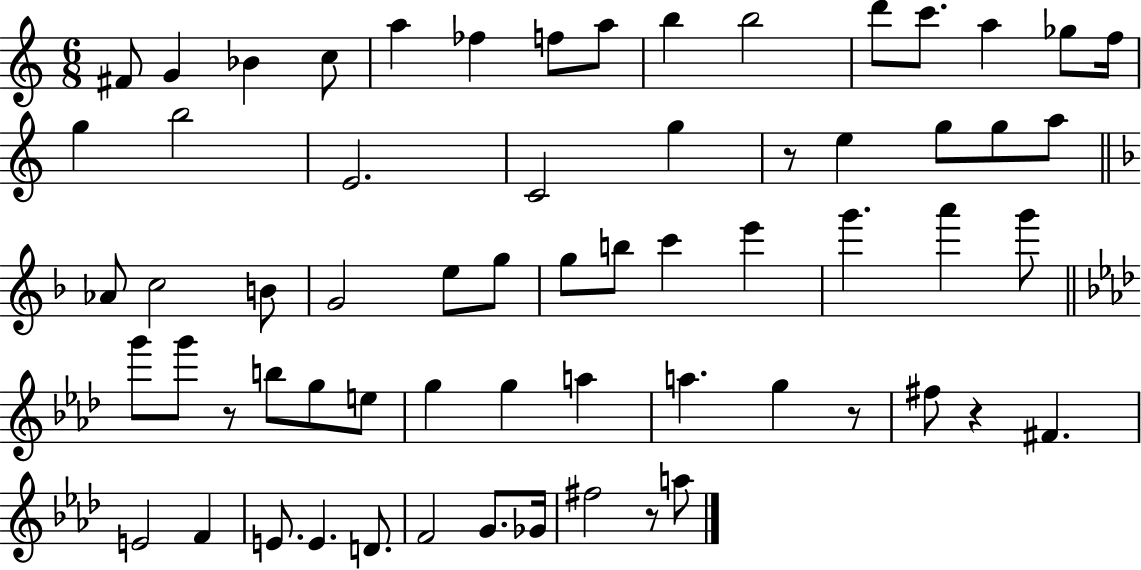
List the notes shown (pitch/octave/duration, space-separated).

F#4/e G4/q Bb4/q C5/e A5/q Fb5/q F5/e A5/e B5/q B5/h D6/e C6/e. A5/q Gb5/e F5/s G5/q B5/h E4/h. C4/h G5/q R/e E5/q G5/e G5/e A5/e Ab4/e C5/h B4/e G4/h E5/e G5/e G5/e B5/e C6/q E6/q G6/q. A6/q G6/e G6/e G6/e R/e B5/e G5/e E5/e G5/q G5/q A5/q A5/q. G5/q R/e F#5/e R/q F#4/q. E4/h F4/q E4/e. E4/q. D4/e. F4/h G4/e. Gb4/s F#5/h R/e A5/e